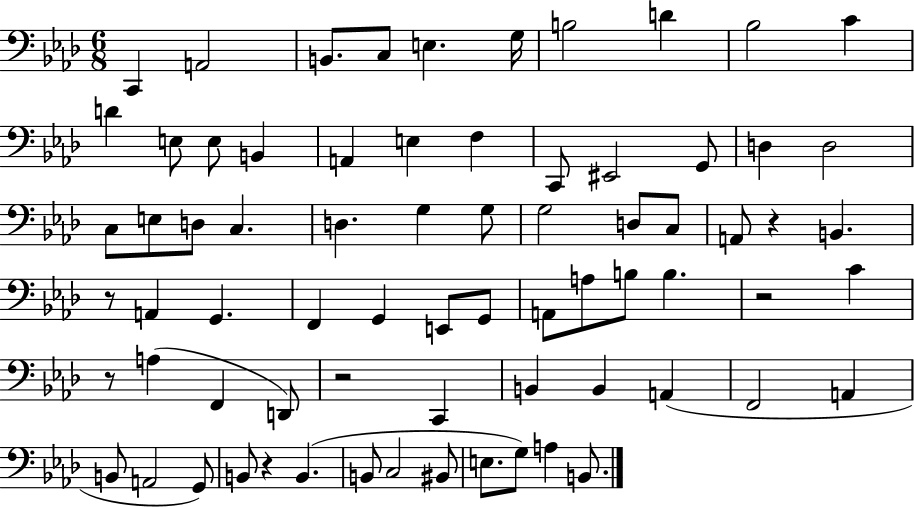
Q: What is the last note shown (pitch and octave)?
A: B2